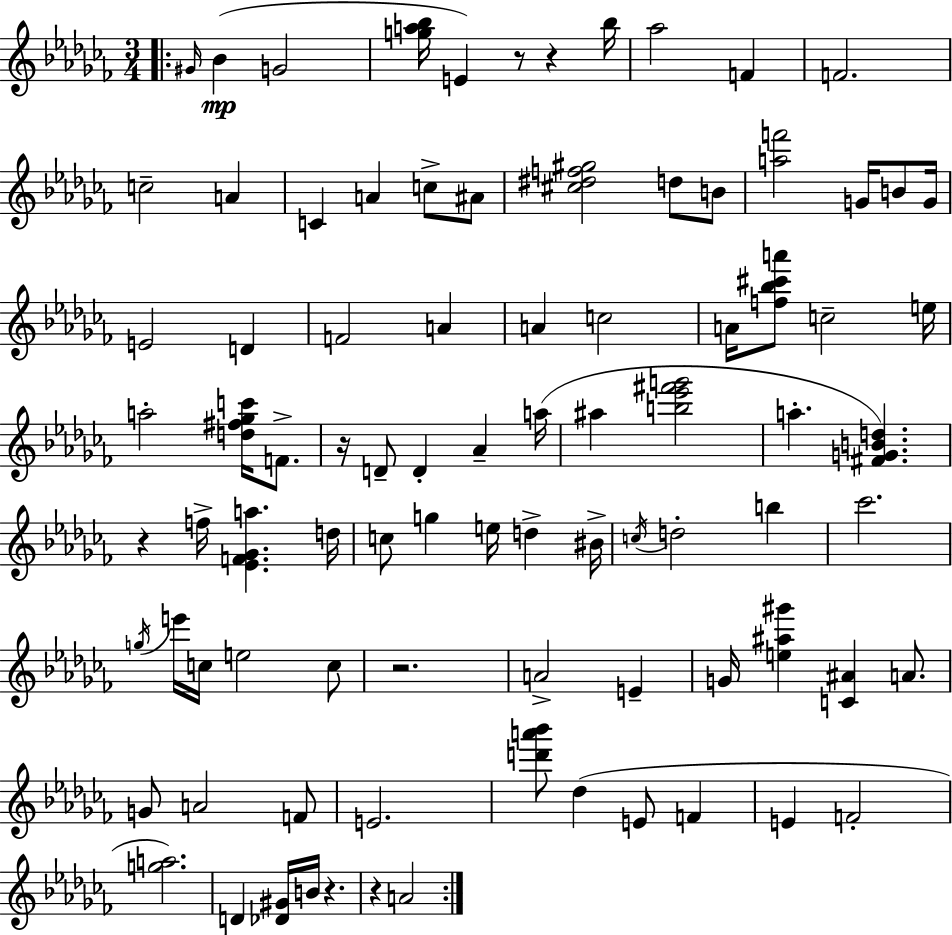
{G#4/s} Bb4/q G4/h [G5,A5,Bb5]/s E4/q R/e R/q Bb5/s Ab5/h F4/q F4/h. C5/h A4/q C4/q A4/q C5/e A#4/e [C#5,D#5,F5,G#5]/h D5/e B4/e [A5,F6]/h G4/s B4/e G4/s E4/h D4/q F4/h A4/q A4/q C5/h A4/s [F5,Bb5,C#6,A6]/e C5/h E5/s A5/h [D5,F#5,Gb5,C6]/s F4/e. R/s D4/e D4/q Ab4/q A5/s A#5/q [B5,Eb6,F#6,G6]/h A5/q. [F#4,G4,B4,D5]/q. R/q F5/s [Eb4,F4,Gb4,A5]/q. D5/s C5/e G5/q E5/s D5/q B#4/s {C5/s} D5/h B5/q Cb6/h. {G5/s} E6/s C5/s E5/h C5/e R/h. A4/h E4/q G4/s [E5,A#5,G#6]/q [C4,A#4]/q A4/e. G4/e A4/h F4/e E4/h. [D6,A6,Bb6]/e Db5/q E4/e F4/q E4/q F4/h [G5,A5]/h. D4/q [Db4,G#4]/s B4/s R/q. R/q A4/h